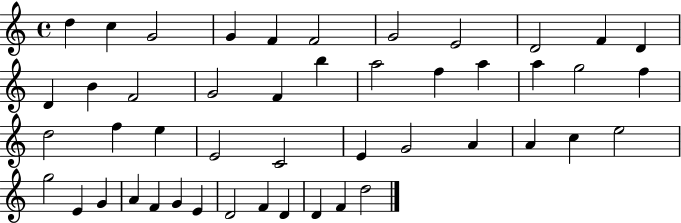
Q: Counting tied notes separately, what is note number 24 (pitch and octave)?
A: D5